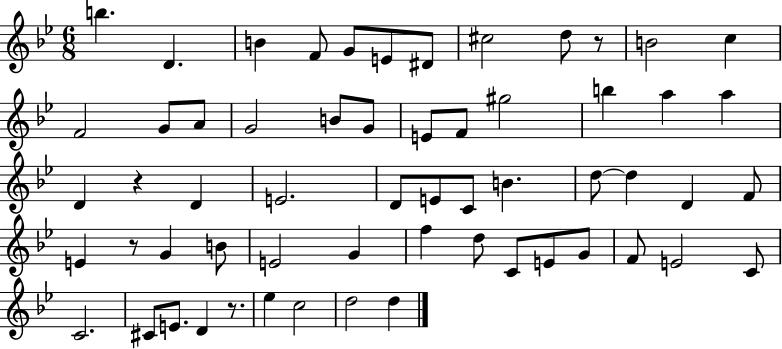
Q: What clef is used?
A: treble